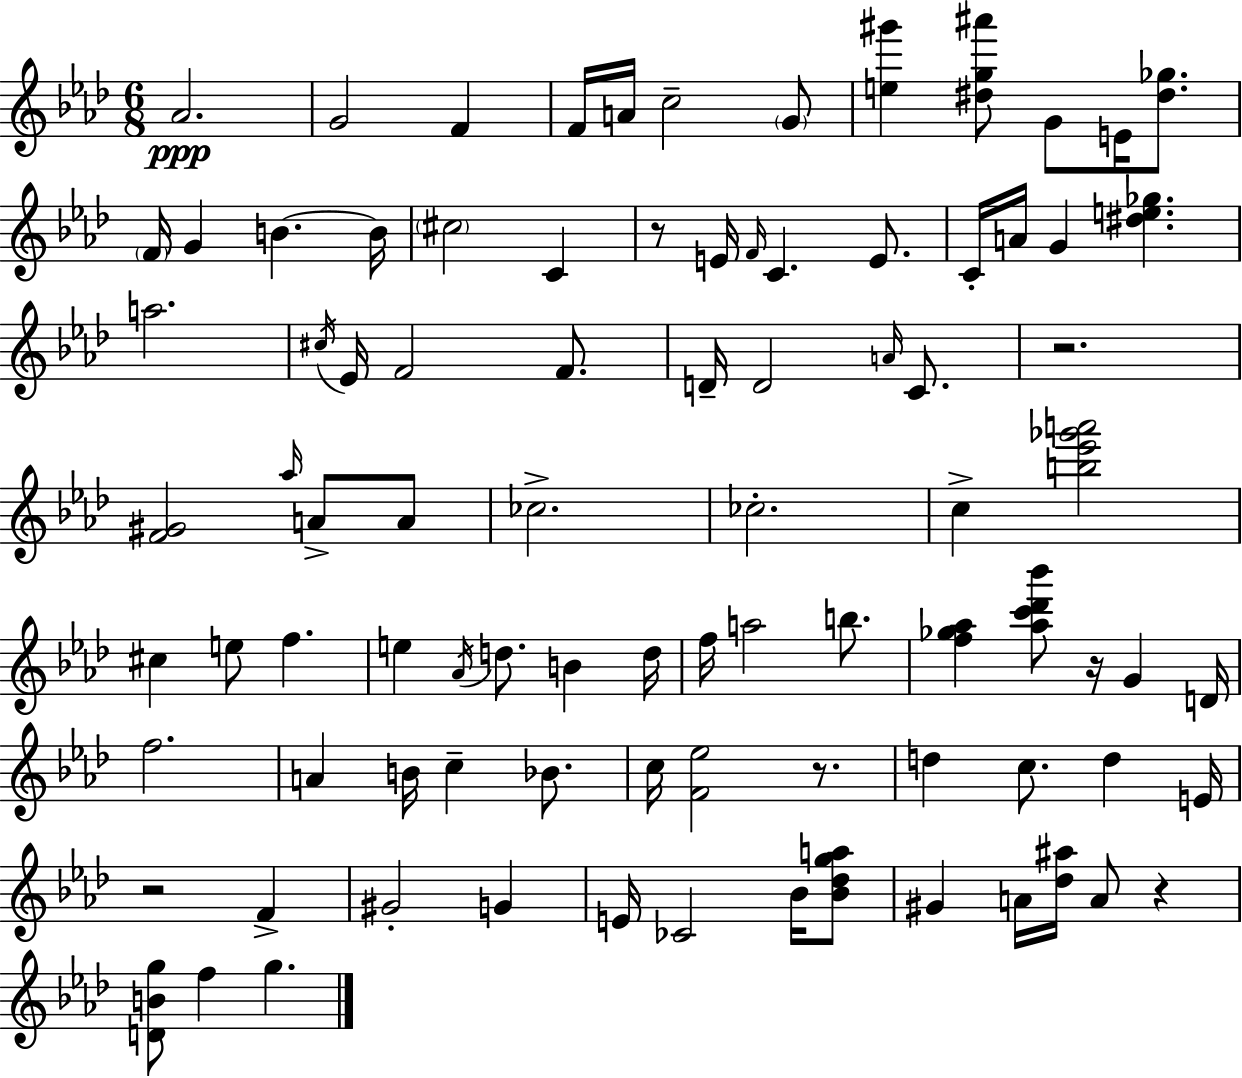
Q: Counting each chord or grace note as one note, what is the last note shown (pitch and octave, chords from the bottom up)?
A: G5